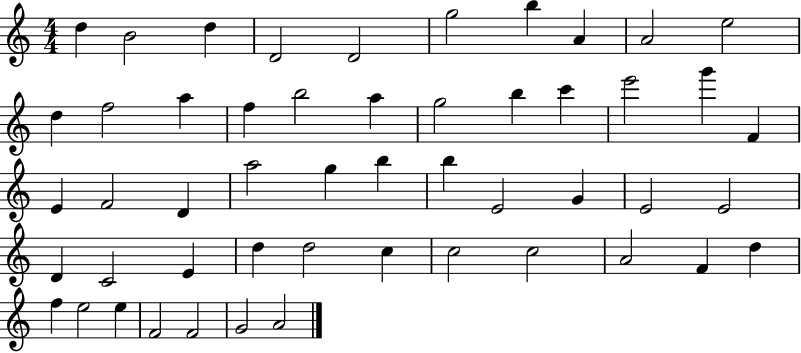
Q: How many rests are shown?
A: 0